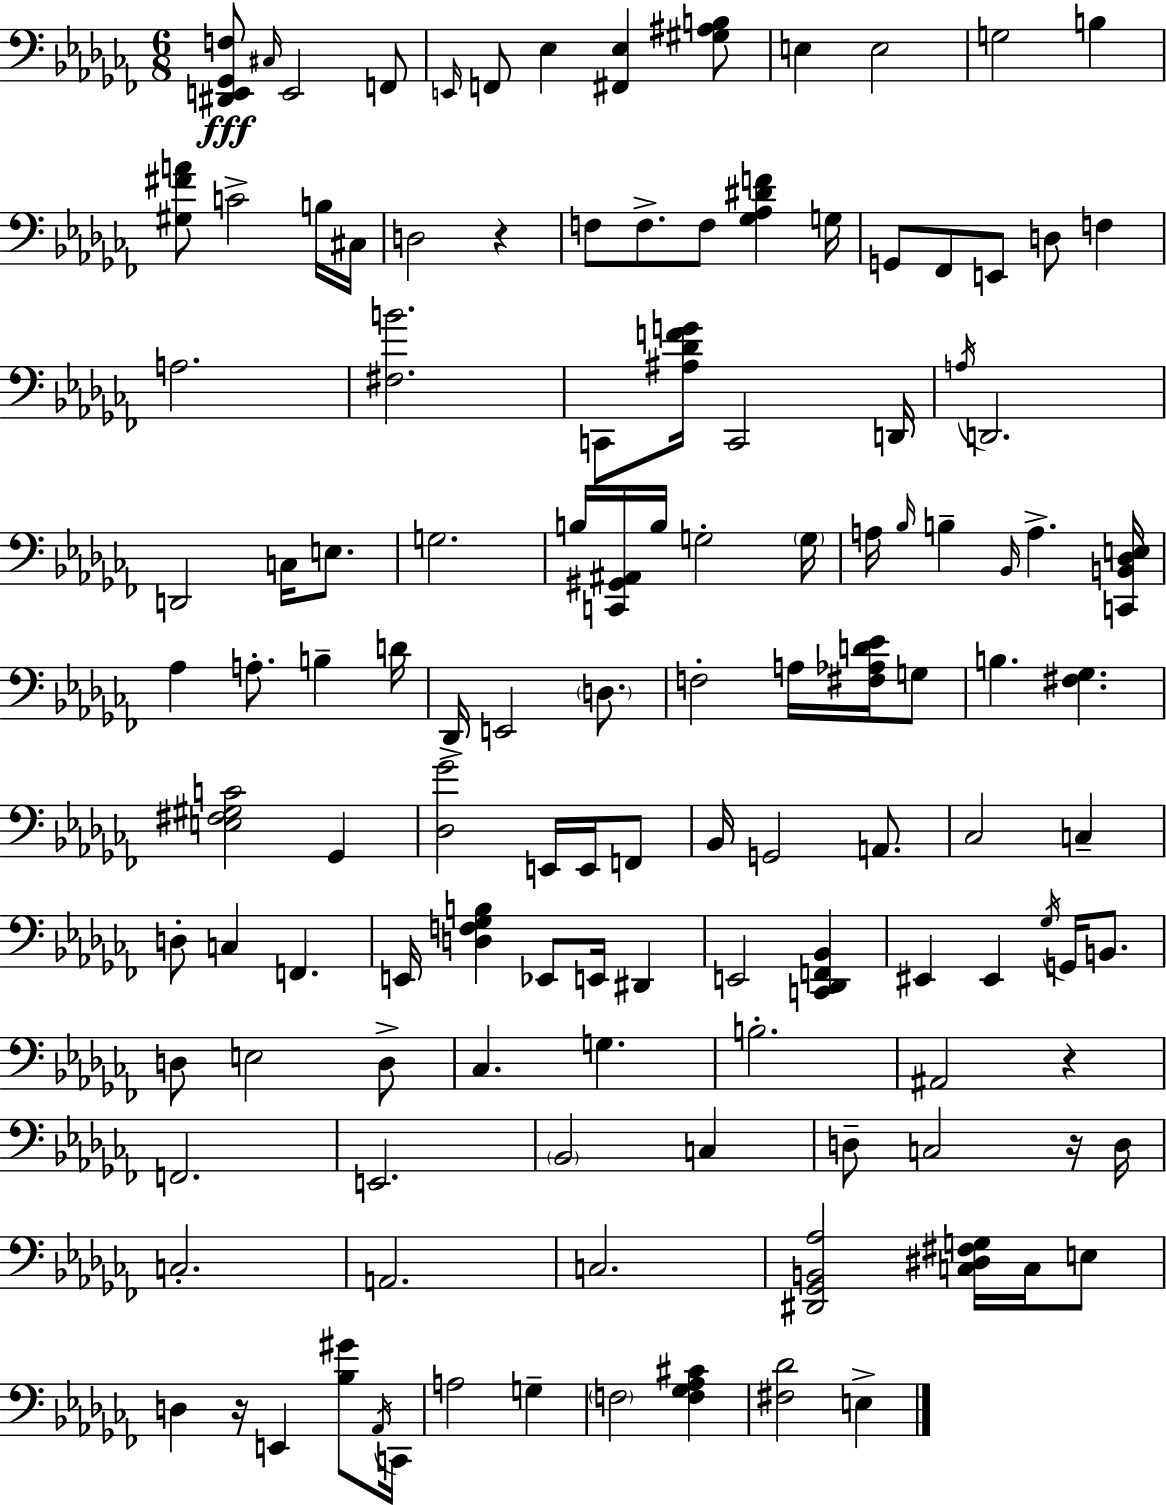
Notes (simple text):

[D#2,E2,Gb2,F3]/e {C#3/s} E2/h F2/e {E2/s} F2/e Eb3/q [F#2,Eb3]/q [G#3,A#3,B3]/e E3/q E3/h G3/h B3/q [G#3,F#4,A4]/e C4/h B3/s C#3/s D3/h R/q F3/e F3/e. F3/e [Gb3,Ab3,D#4,F4]/q G3/s G2/e Fb2/e E2/e D3/e F3/q A3/h. [F#3,B4]/h. C2/e [A#3,Db4,F4,G4]/s C2/h D2/s {A3/s} D2/h. D2/h C3/s E3/e. G3/h. B3/s [C2,G#2,A#2]/s B3/s G3/h G3/s A3/s {Bb3/s} B3/q {Bb2/s} A3/q. [C2,B2,Db3,E3]/s Ab3/q A3/e. B3/q D4/s Db2/s E2/h D3/e. F3/h A3/s [F#3,Ab3,D4,Eb4]/s G3/e B3/q. [F#3,Gb3]/q. [E3,F#3,G#3,C4]/h Gb2/q [Db3,Gb4]/h E2/s E2/s F2/e Bb2/s G2/h A2/e. Cb3/h C3/q D3/e C3/q F2/q. E2/s [D3,F3,Gb3,B3]/q Eb2/e E2/s D#2/q E2/h [C2,Db2,F2,Bb2]/q E#2/q E#2/q {Gb3/s} G2/s B2/e. D3/e E3/h D3/e Cb3/q. G3/q. B3/h. A#2/h R/q F2/h. E2/h. Bb2/h C3/q D3/e C3/h R/s D3/s C3/h. A2/h. C3/h. [D#2,Gb2,B2,Ab3]/h [C3,D#3,F#3,G3]/s C3/s E3/e D3/q R/s E2/q [Bb3,G#4]/e {Ab2/s} C2/s A3/h G3/q F3/h [F3,Gb3,Ab3,C#4]/q [F#3,Db4]/h E3/q